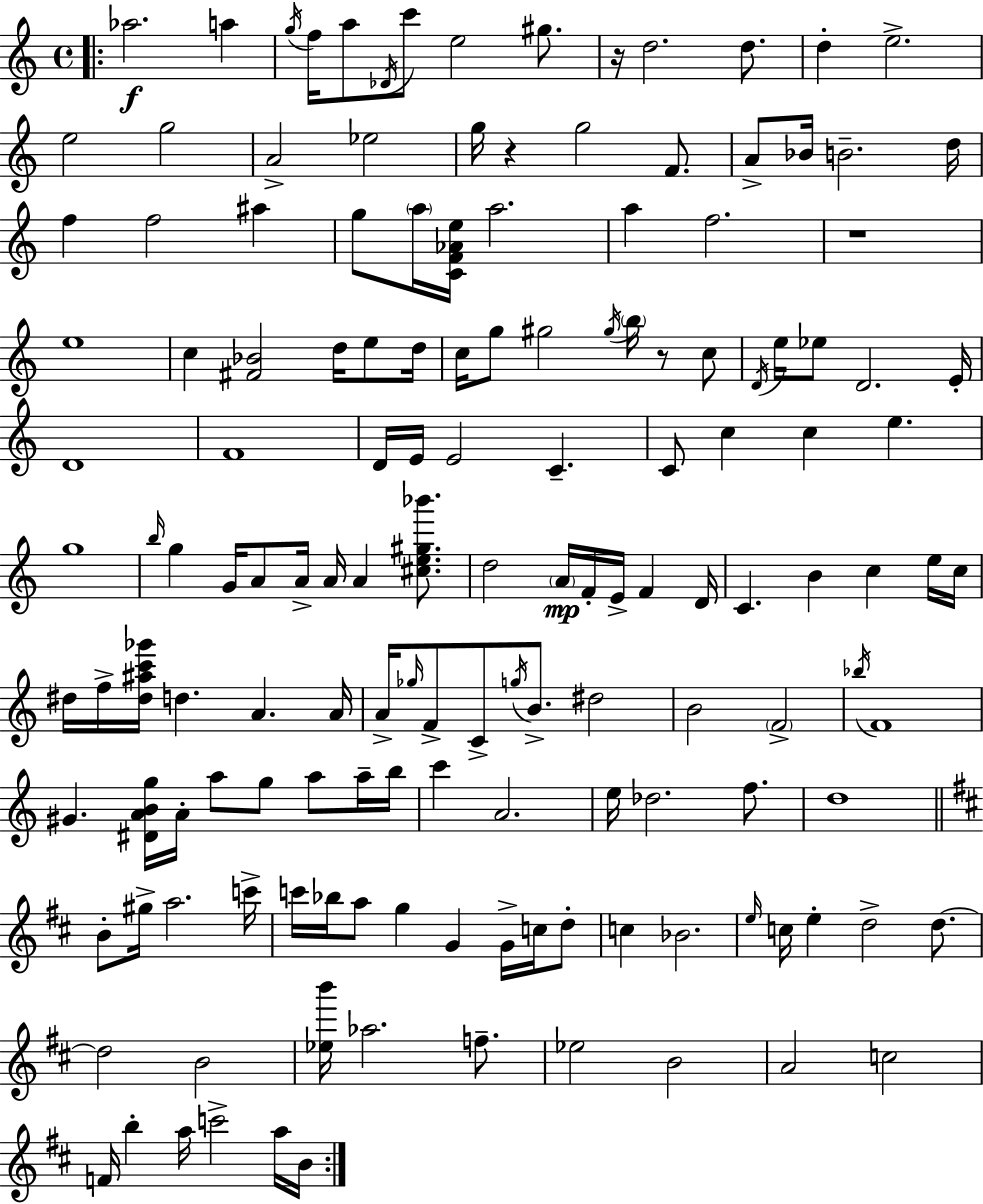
X:1
T:
M:C
L:1/8
K:C
|: !f!_a6 =a2 | {/g/2} f/2 a {/_D/2} c' e4 ^g3/2 | z/2 d6 d3/2 | .d2 !accent!e6 |
e4 g4 | !accent!A4 _e4 | g/2 z2 g4 F3/2 | !accent!A _B/2 !tenuto!=B6 d/2 |
f2 f4 ^a2 | g a/2 [CF_Ae]/2 =a6 | a2 f6 | z8 |
e8 | c2 [^F_B]4 d/2 e d/2 | c/2 g ^g4 {/^g/2} b/2 z c | {/D/2} e/2 _e D6 .=E/2 |
D8 | F8 | D/2 E/2 E4 !tenuto!C3 | C c2 c2 e3 |
g8 | {b/2} g2 G/2 A !accent!A/2 A/2 A2 [^ce^g_b']3/2 | d4 !mp!A/2 .F/2 !accent!E/2 F2 D/2 | C3 B2 c2 e/2 c/2 |
^d/2 !accent!f/2 [^d^ac'_g']/2 =d3 =A3 =A/2 | !accent!A/2 {_g/2} !accent!F !accent!C {/=g/2} !accent!B3/2 ^d4 | B4 !accent!F4 | {/_b/2} F8 |
^G3 [^DAB=g]/2 .A/2 a =g a !tenuto!a/2 b/2 | c'2 A6 | e/2 _d6 f3/2 | d8 ||
K:Bm
.B !accent!^g/2 a6 !accent!=c'/2 | =c'/2 _b/2 a g2 G2 !accent!G/2 =c/2 .d | =c2 _B6 | {e/2} =c/2 .e2 !accent!d4 d3/2- |
d4 B4 | [_eb']/2 _a6 !tenuto!=f3/2 | _e4 B4 | A4 =c4 |
=F/2 .b2 a/2 !accent!=c'4 a/2 B/2 :|